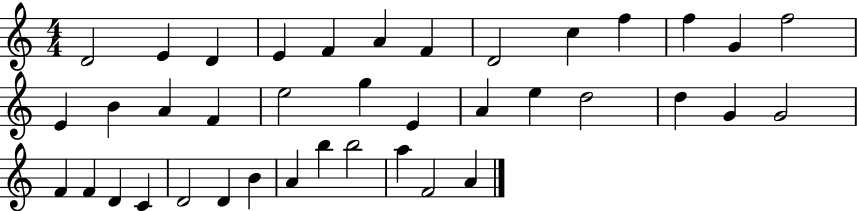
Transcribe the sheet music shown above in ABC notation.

X:1
T:
M:4/4
L:1/8
K:C
D4 E2 D2 | E2 F2 A2 F2 | D4 c2 f2 | f2 G2 f4 |
E2 B2 A2 F2 | e4 g2 E2 | A2 e2 d4 | d2 G2 G4 |
F2 F2 D2 C2 | D4 D2 B2 | A2 b2 b4 | a2 F4 A2 |]